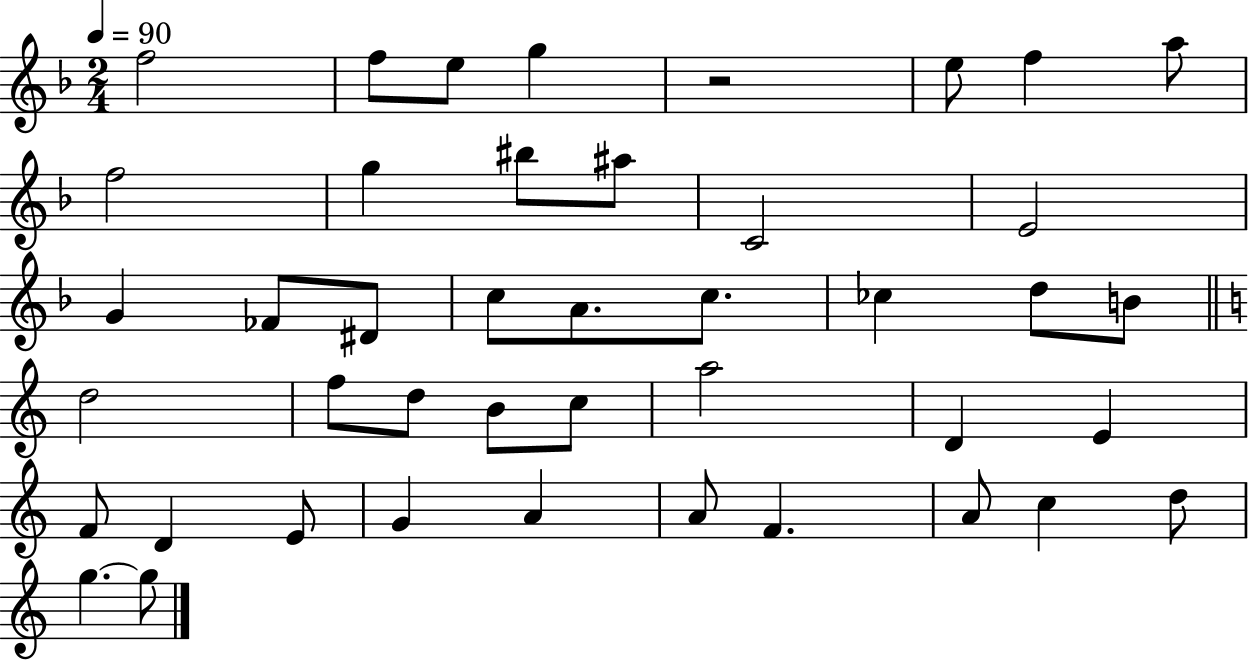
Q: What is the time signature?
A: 2/4